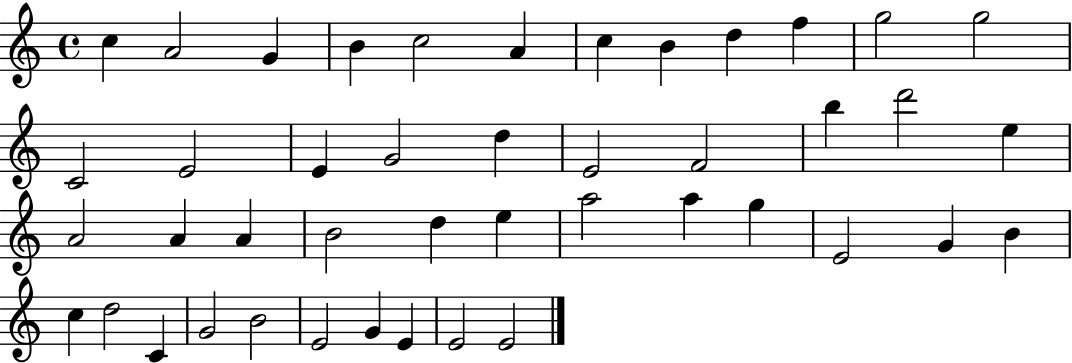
X:1
T:
M:C
L:1/8
K:C
c2 A4 G2 | B2 c4 A2 | c2 B2 d2 f2 | g4 g4 |
C4 E4 | E2 G4 d2 | E4 F4 | b2 d'4 e2 |
A4 A2 A2 | B4 d2 e2 | a4 a2 g2 | E4 G2 B2 |
c2 d4 C2 | G4 B4 | E4 G2 E2 | E4 E4 |]